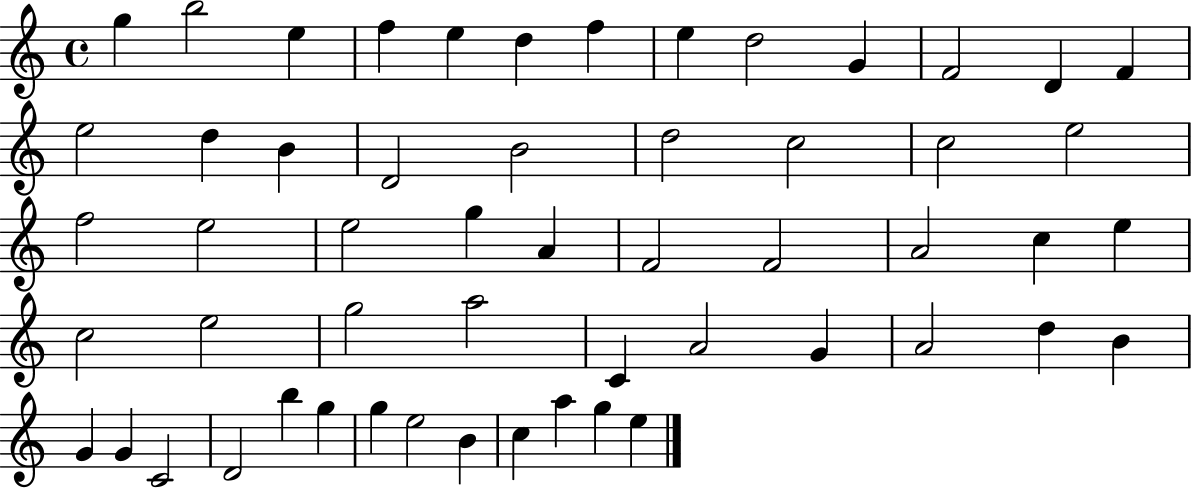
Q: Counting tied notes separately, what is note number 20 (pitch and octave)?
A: C5